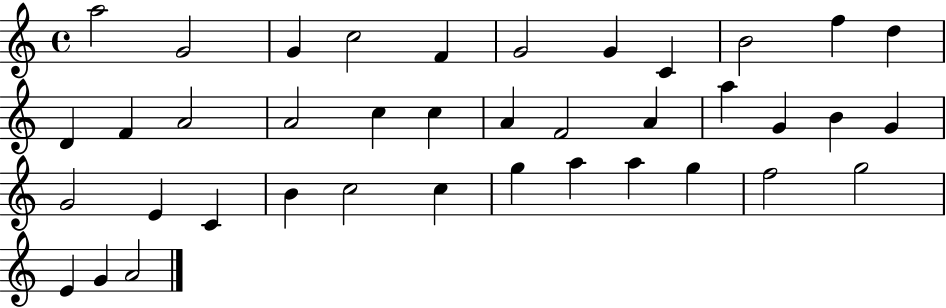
{
  \clef treble
  \time 4/4
  \defaultTimeSignature
  \key c \major
  a''2 g'2 | g'4 c''2 f'4 | g'2 g'4 c'4 | b'2 f''4 d''4 | \break d'4 f'4 a'2 | a'2 c''4 c''4 | a'4 f'2 a'4 | a''4 g'4 b'4 g'4 | \break g'2 e'4 c'4 | b'4 c''2 c''4 | g''4 a''4 a''4 g''4 | f''2 g''2 | \break e'4 g'4 a'2 | \bar "|."
}